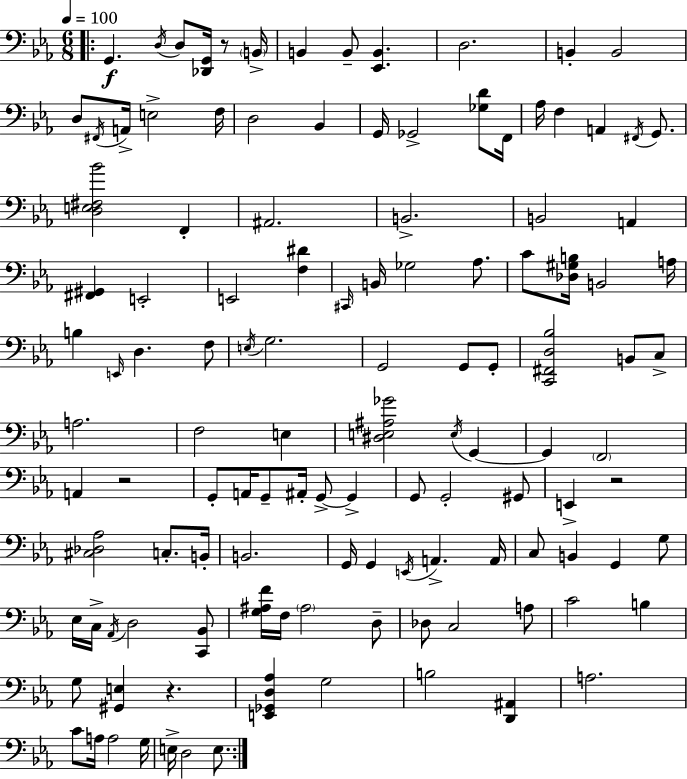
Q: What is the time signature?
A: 6/8